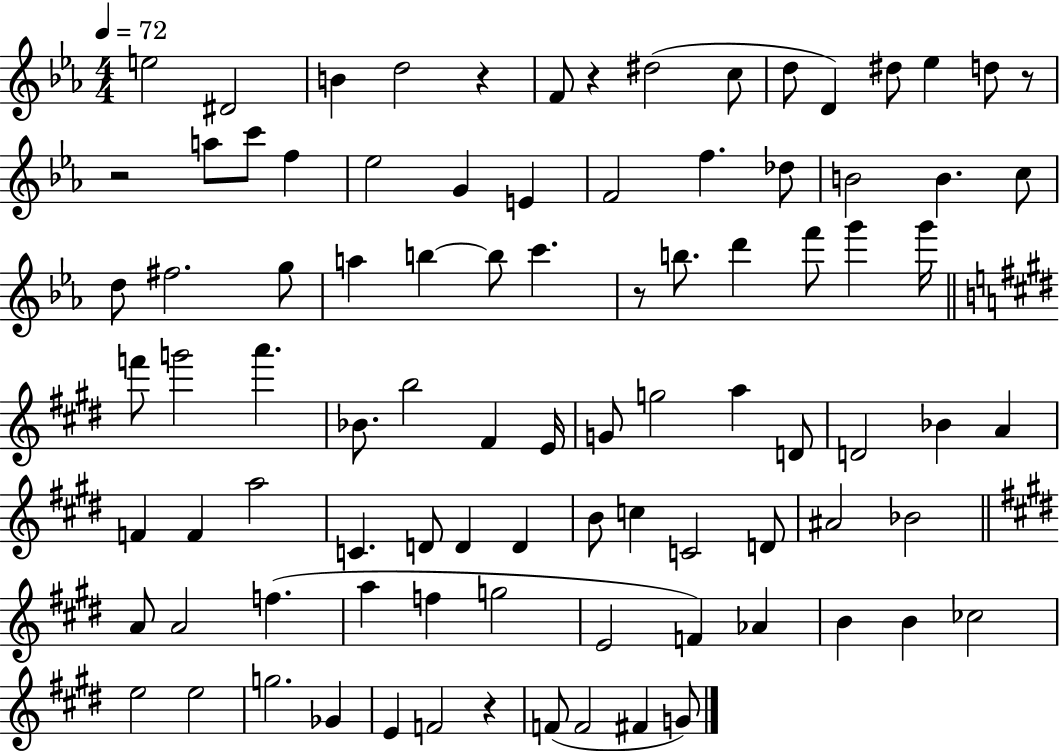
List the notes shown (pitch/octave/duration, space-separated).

E5/h D#4/h B4/q D5/h R/q F4/e R/q D#5/h C5/e D5/e D4/q D#5/e Eb5/q D5/e R/e R/h A5/e C6/e F5/q Eb5/h G4/q E4/q F4/h F5/q. Db5/e B4/h B4/q. C5/e D5/e F#5/h. G5/e A5/q B5/q B5/e C6/q. R/e B5/e. D6/q F6/e G6/q G6/s F6/e G6/h A6/q. Bb4/e. B5/h F#4/q E4/s G4/e G5/h A5/q D4/e D4/h Bb4/q A4/q F4/q F4/q A5/h C4/q. D4/e D4/q D4/q B4/e C5/q C4/h D4/e A#4/h Bb4/h A4/e A4/h F5/q. A5/q F5/q G5/h E4/h F4/q Ab4/q B4/q B4/q Cb5/h E5/h E5/h G5/h. Gb4/q E4/q F4/h R/q F4/e F4/h F#4/q G4/e